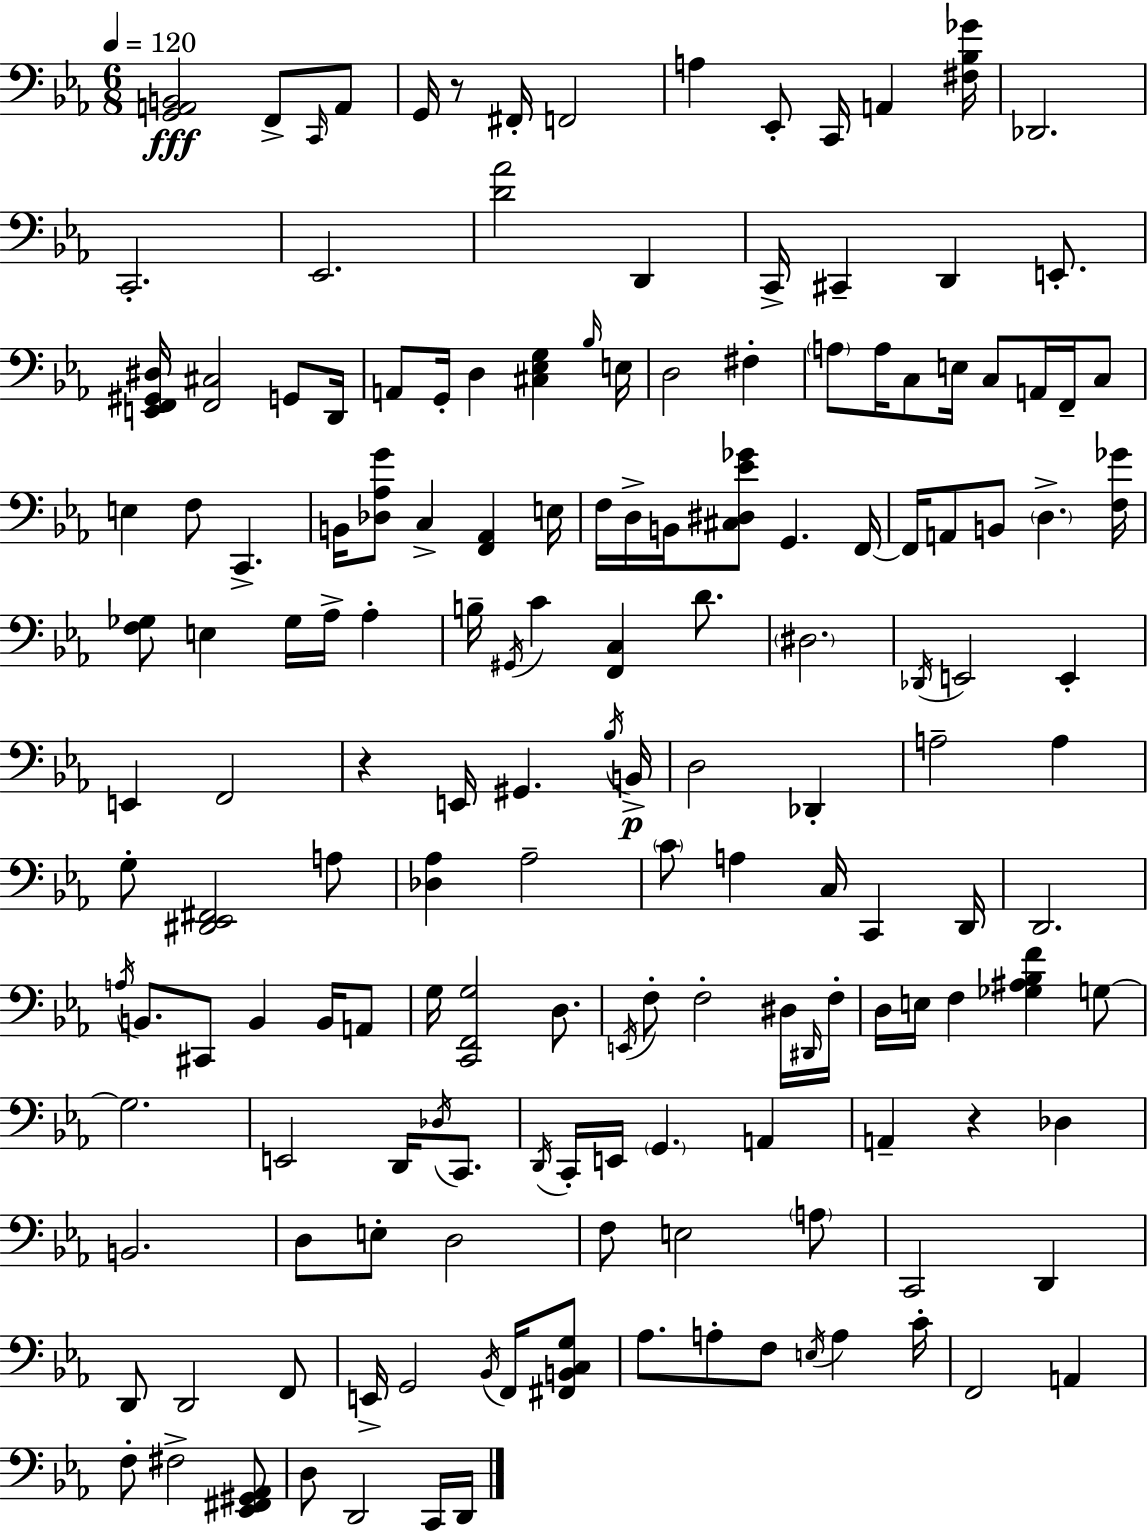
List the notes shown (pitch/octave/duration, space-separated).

[G2,A2,B2]/h F2/e {C2/s} A2/e G2/s R/e F#2/s F2/h A3/q Eb2/e C2/s A2/q [F#3,Bb3,Gb4]/s Db2/h. C2/h. Eb2/h. [D4,Ab4]/h D2/q C2/s C#2/q D2/q E2/e. [E2,F2,G#2,D#3]/s [F2,C#3]/h G2/e D2/s A2/e G2/s D3/q [C#3,Eb3,G3]/q {Bb3/s} E3/s D3/h F#3/q A3/e A3/s C3/e E3/s C3/e A2/s F2/s C3/e E3/q F3/e C2/q. B2/s [Db3,Ab3,G4]/e C3/q [F2,Ab2]/q E3/s F3/s D3/s B2/s [C#3,D#3,Eb4,Gb4]/e G2/q. F2/s F2/s A2/e B2/e D3/q. [F3,Gb4]/s [F3,Gb3]/e E3/q Gb3/s Ab3/s Ab3/q B3/s {G#2/s} C4/q [F2,C3]/q D4/e. D#3/h. {Db2/s} E2/h E2/q E2/q F2/h R/q E2/s G#2/q. {Bb3/s} B2/s D3/h Db2/q A3/h A3/q G3/e [D#2,Eb2,F#2]/h A3/e [Db3,Ab3]/q Ab3/h C4/e A3/q C3/s C2/q D2/s D2/h. {A3/s} B2/e. C#2/e B2/q B2/s A2/e G3/s [C2,F2,G3]/h D3/e. {E2/s} F3/e F3/h D#3/s {D#2/s} F3/s D3/s E3/s F3/q [Gb3,A#3,Bb3,F4]/q G3/e G3/h. E2/h D2/s {Db3/s} C2/e. {D2/s} C2/s E2/s G2/q. A2/q A2/q R/q Db3/q B2/h. D3/e E3/e D3/h F3/e E3/h A3/e C2/h D2/q D2/e D2/h F2/e E2/s G2/h {Bb2/s} F2/s [F#2,B2,C3,G3]/e Ab3/e. A3/e F3/e {E3/s} A3/q C4/s F2/h A2/q F3/e F#3/h [Eb2,F#2,G#2,Ab2]/e D3/e D2/h C2/s D2/s